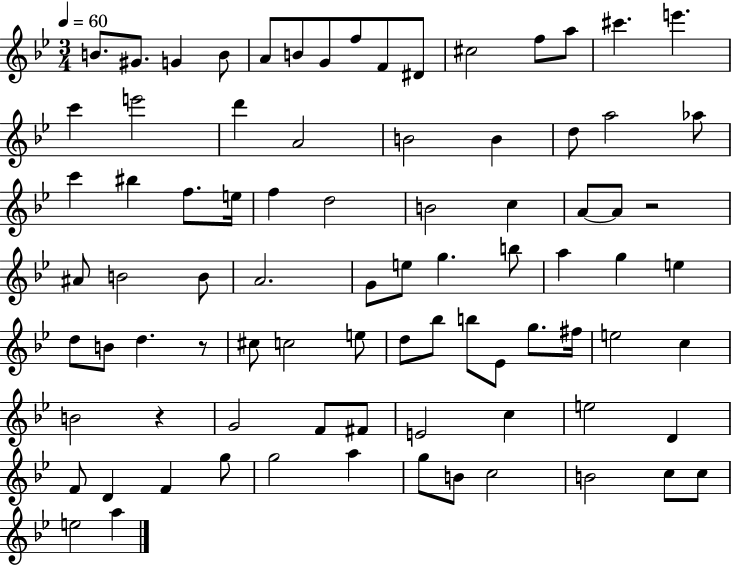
B4/e. G#4/e. G4/q B4/e A4/e B4/e G4/e F5/e F4/e D#4/e C#5/h F5/e A5/e C#6/q. E6/q. C6/q E6/h D6/q A4/h B4/h B4/q D5/e A5/h Ab5/e C6/q B#5/q F5/e. E5/s F5/q D5/h B4/h C5/q A4/e A4/e R/h A#4/e B4/h B4/e A4/h. G4/e E5/e G5/q. B5/e A5/q G5/q E5/q D5/e B4/e D5/q. R/e C#5/e C5/h E5/e D5/e Bb5/e B5/e Eb4/e G5/e. F#5/s E5/h C5/q B4/h R/q G4/h F4/e F#4/e E4/h C5/q E5/h D4/q F4/e D4/q F4/q G5/e G5/h A5/q G5/e B4/e C5/h B4/h C5/e C5/e E5/h A5/q